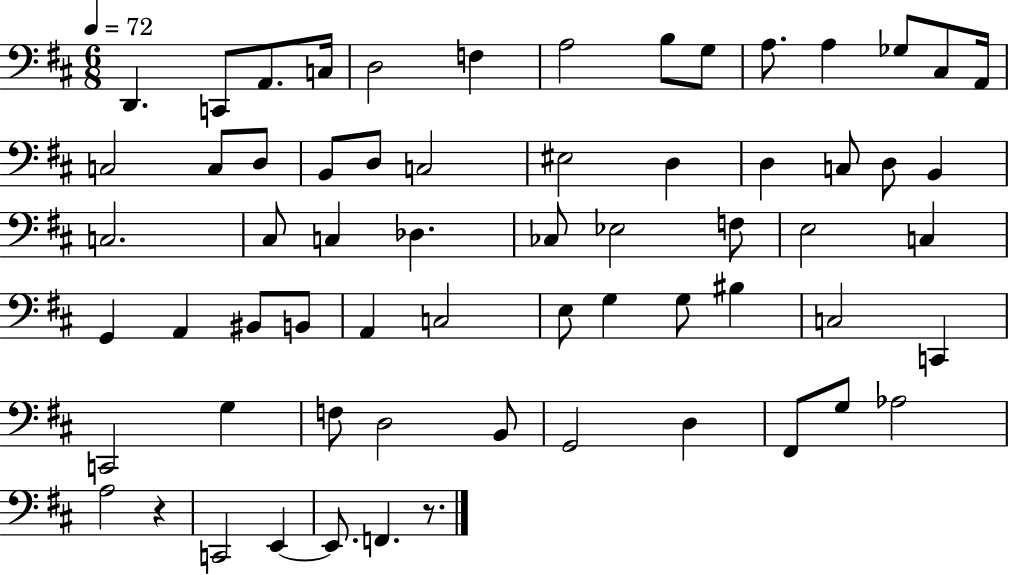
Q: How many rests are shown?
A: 2